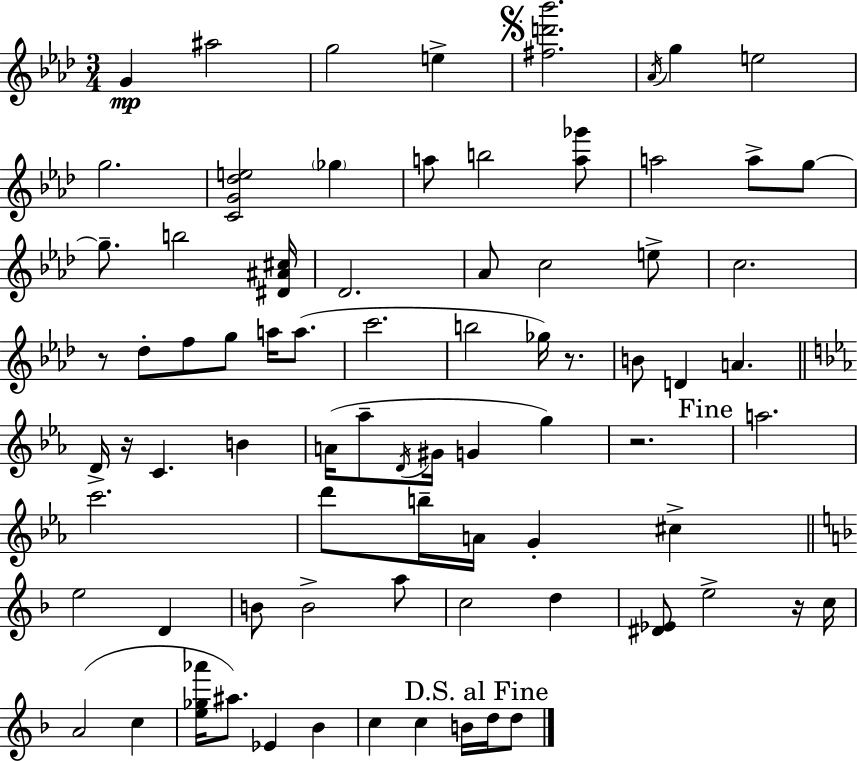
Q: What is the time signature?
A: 3/4